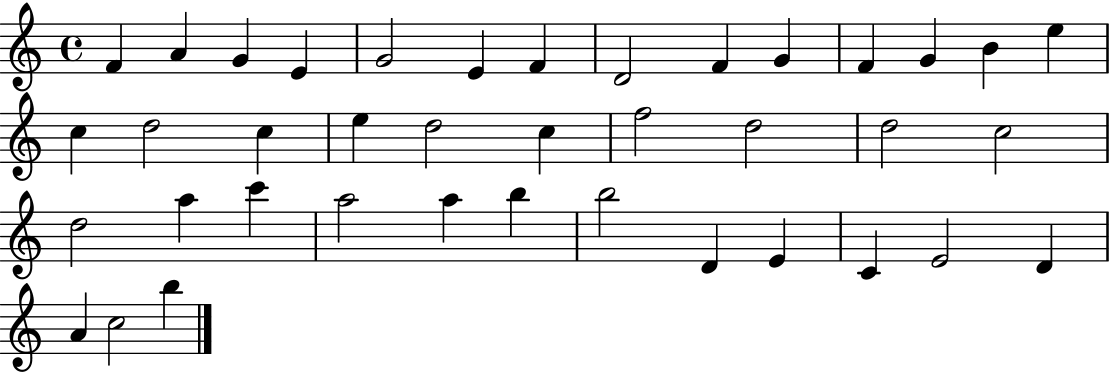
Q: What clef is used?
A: treble